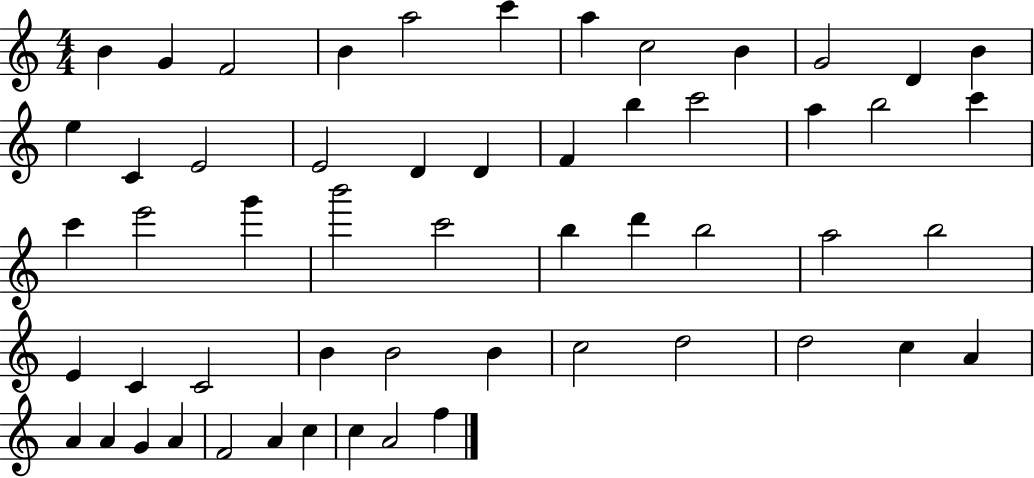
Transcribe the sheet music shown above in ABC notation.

X:1
T:
M:4/4
L:1/8
K:C
B2 G2 F4 | B2 a4 c'2 | a2 c4 B2 | G4 D2 B2 |
e2 C2 E4 | E4 D2 D2 | F2 b2 c'4 | a2 b4 c'2 |
c'2 e'4 g'2 | b'4 c'4 | b2 d'2 b4 | a4 b4 |
E2 C2 C4 | B2 B4 B2 | c4 d4 | d4 c2 A2 |
A2 A2 G2 A2 | F4 A2 c2 | c2 A4 f2 |]